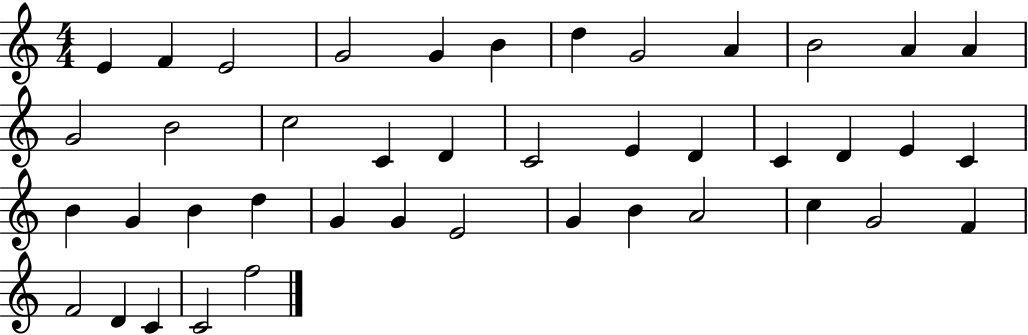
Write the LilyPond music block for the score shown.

{
  \clef treble
  \numericTimeSignature
  \time 4/4
  \key c \major
  e'4 f'4 e'2 | g'2 g'4 b'4 | d''4 g'2 a'4 | b'2 a'4 a'4 | \break g'2 b'2 | c''2 c'4 d'4 | c'2 e'4 d'4 | c'4 d'4 e'4 c'4 | \break b'4 g'4 b'4 d''4 | g'4 g'4 e'2 | g'4 b'4 a'2 | c''4 g'2 f'4 | \break f'2 d'4 c'4 | c'2 f''2 | \bar "|."
}